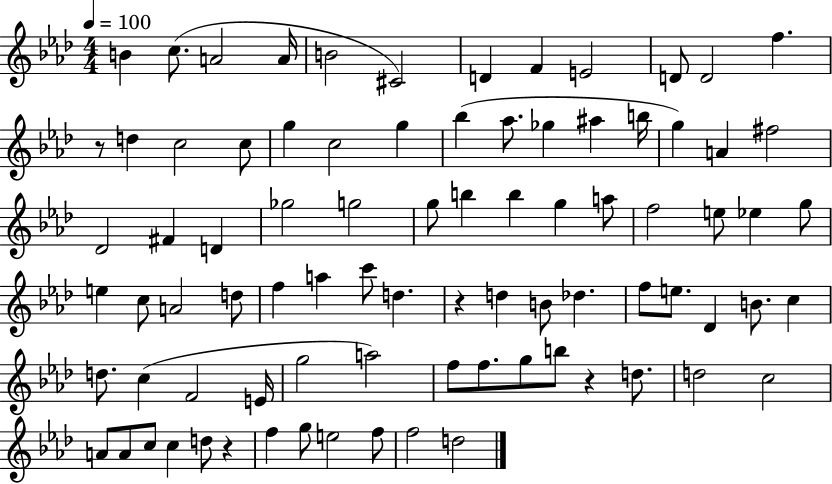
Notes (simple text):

B4/q C5/e. A4/h A4/s B4/h C#4/h D4/q F4/q E4/h D4/e D4/h F5/q. R/e D5/q C5/h C5/e G5/q C5/h G5/q Bb5/q Ab5/e. Gb5/q A#5/q B5/s G5/q A4/q F#5/h Db4/h F#4/q D4/q Gb5/h G5/h G5/e B5/q B5/q G5/q A5/e F5/h E5/e Eb5/q G5/e E5/q C5/e A4/h D5/e F5/q A5/q C6/e D5/q. R/q D5/q B4/e Db5/q. F5/e E5/e. Db4/q B4/e. C5/q D5/e. C5/q F4/h E4/s G5/h A5/h F5/e F5/e. G5/e B5/e R/q D5/e. D5/h C5/h A4/e A4/e C5/e C5/q D5/e R/q F5/q G5/e E5/h F5/e F5/h D5/h